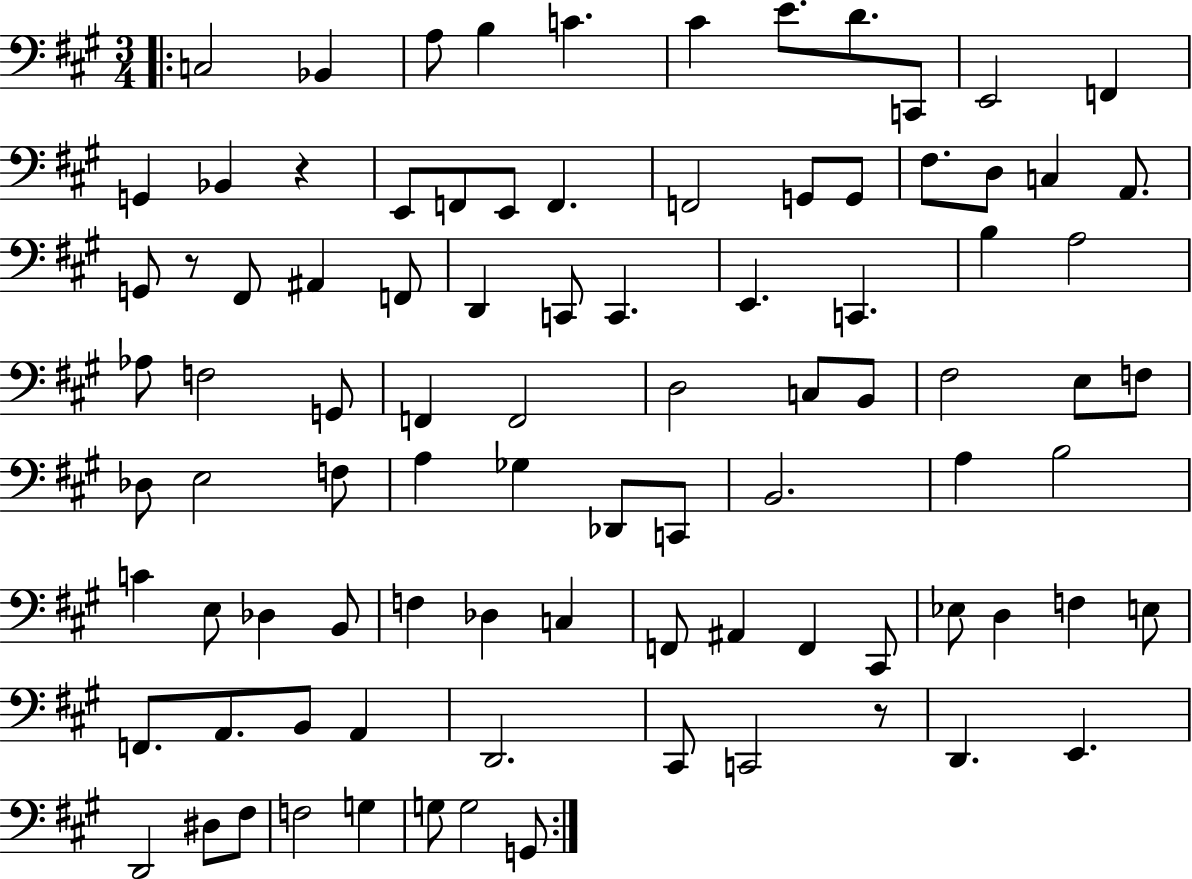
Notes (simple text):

C3/h Bb2/q A3/e B3/q C4/q. C#4/q E4/e. D4/e. C2/e E2/h F2/q G2/q Bb2/q R/q E2/e F2/e E2/e F2/q. F2/h G2/e G2/e F#3/e. D3/e C3/q A2/e. G2/e R/e F#2/e A#2/q F2/e D2/q C2/e C2/q. E2/q. C2/q. B3/q A3/h Ab3/e F3/h G2/e F2/q F2/h D3/h C3/e B2/e F#3/h E3/e F3/e Db3/e E3/h F3/e A3/q Gb3/q Db2/e C2/e B2/h. A3/q B3/h C4/q E3/e Db3/q B2/e F3/q Db3/q C3/q F2/e A#2/q F2/q C#2/e Eb3/e D3/q F3/q E3/e F2/e. A2/e. B2/e A2/q D2/h. C#2/e C2/h R/e D2/q. E2/q. D2/h D#3/e F#3/e F3/h G3/q G3/e G3/h G2/e